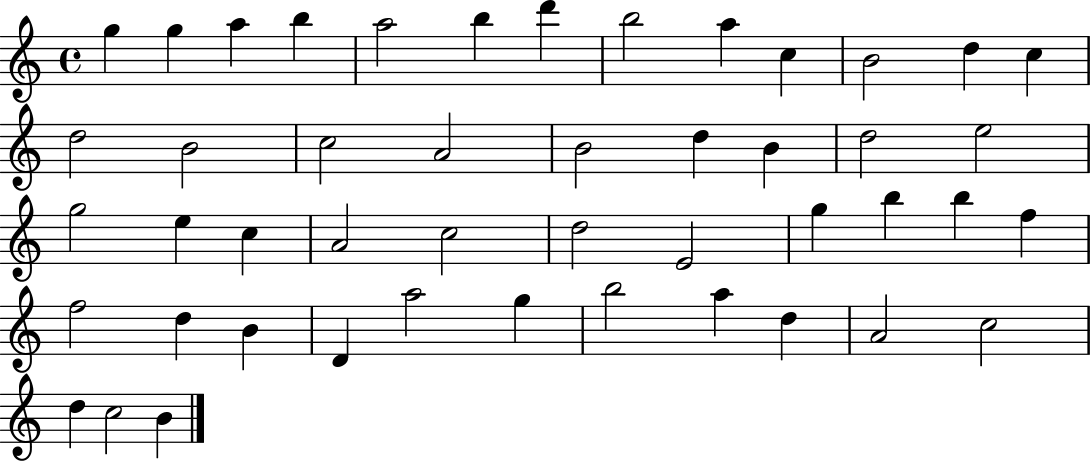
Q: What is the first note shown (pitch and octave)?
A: G5